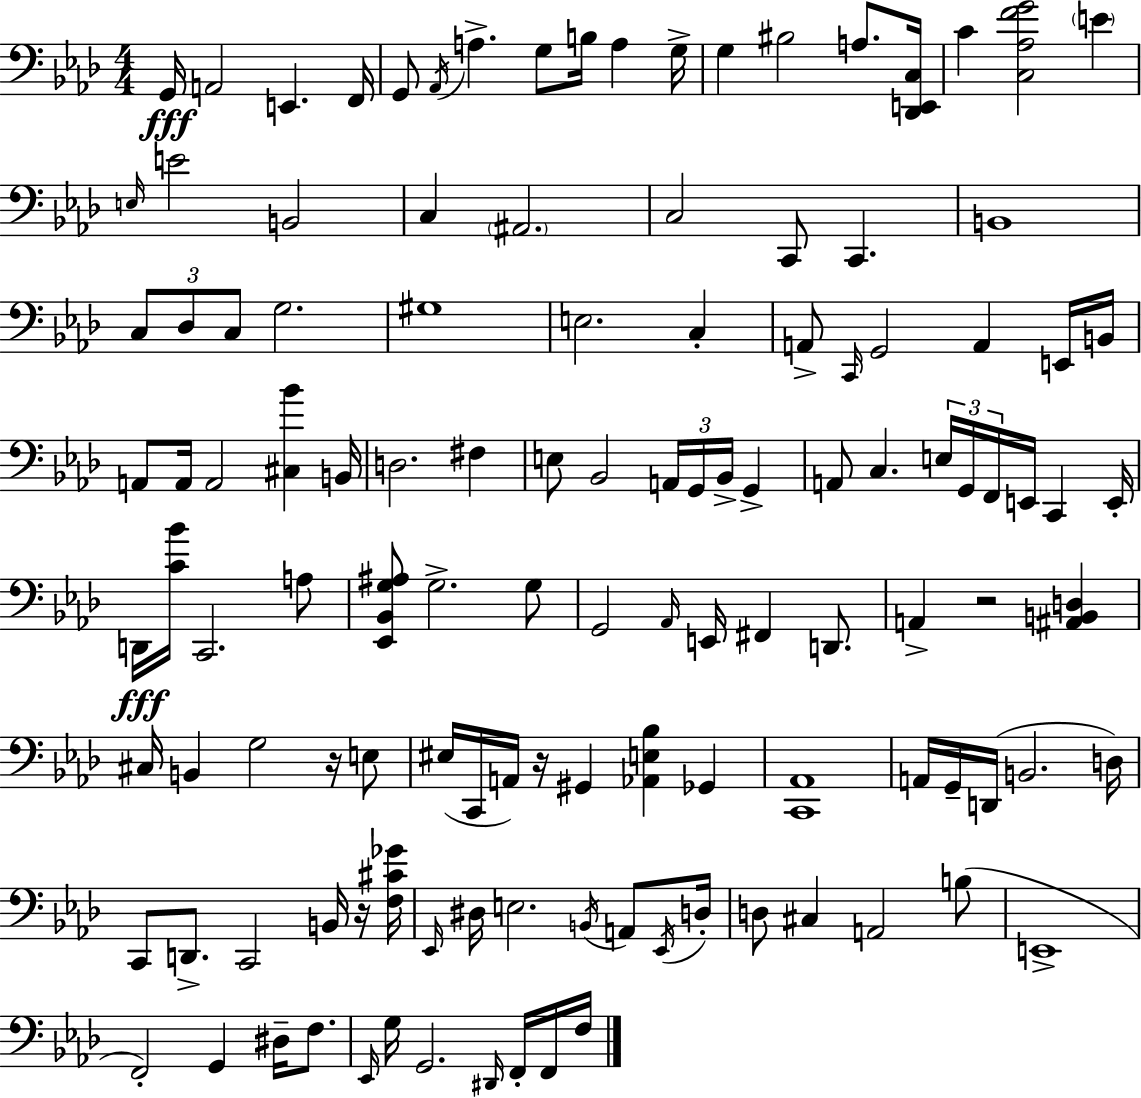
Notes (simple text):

G2/s A2/h E2/q. F2/s G2/e {Ab2/s} A3/q. G3/e B3/s A3/q G3/s G3/q B#3/h A3/e. [Db2,E2,C3]/s C4/q [C3,Ab3,F4,G4]/h E4/q {E3/s} E4/h B2/h C3/q A#2/h. C3/h C2/e C2/q. B2/w 3(C3/e Db3/e C3/e) G3/h. G#3/w E3/h. C3/q A2/e {C2/s} G2/h A2/q E2/s B2/s A2/e A2/s A2/h [C#3,Bb4]/q B2/s D3/h. F#3/q E3/e Bb2/h 3(A2/s G2/s Bb2/s) G2/q A2/e C3/q. 3(E3/s G2/s F2/s) E2/s C2/q E2/s D2/s [C4,Bb4]/s C2/h. A3/e [Eb2,Bb2,G3,A#3]/e G3/h. G3/e G2/h {Ab2/s} E2/s F#2/q D2/e. A2/q R/h [A#2,B2,D3]/q C#3/s B2/q G3/h R/s E3/e E#3/s C2/s A2/s R/s G#2/q [Ab2,E3,Bb3]/q Gb2/q [C2,Ab2]/w A2/s G2/s D2/s B2/h. D3/s C2/e D2/e. C2/h B2/s R/s [F3,C#4,Gb4]/s {Eb2/s} D#3/s E3/h. {B2/s} A2/e {Eb2/s} D3/s D3/e C#3/q A2/h B3/e E2/w F2/h G2/q D#3/s F3/e. {Eb2/s} G3/s G2/h. {D#2/s} F2/s F2/s F3/s